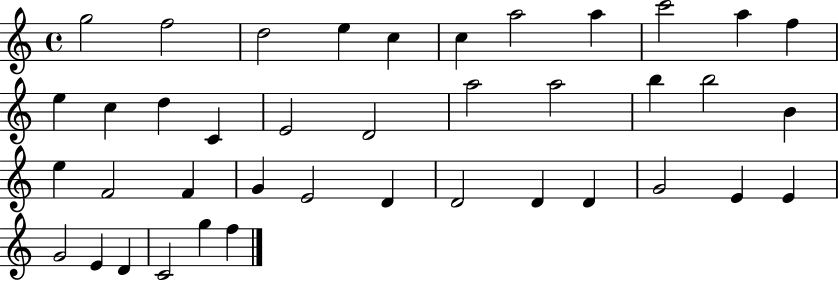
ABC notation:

X:1
T:
M:C
L:1/8
K:C
g4 f4 | d4 e2 c2 | c2 a4 a2 | c'4 a2 f2 |
e2 c2 d2 C2 | E4 D4 | a4 a4 | b2 b4 B2 |
e2 F4 F2 | G2 E4 D2 | D4 D2 D2 | G4 E2 E2 |
G4 E2 D2 | C4 g2 f2 |]